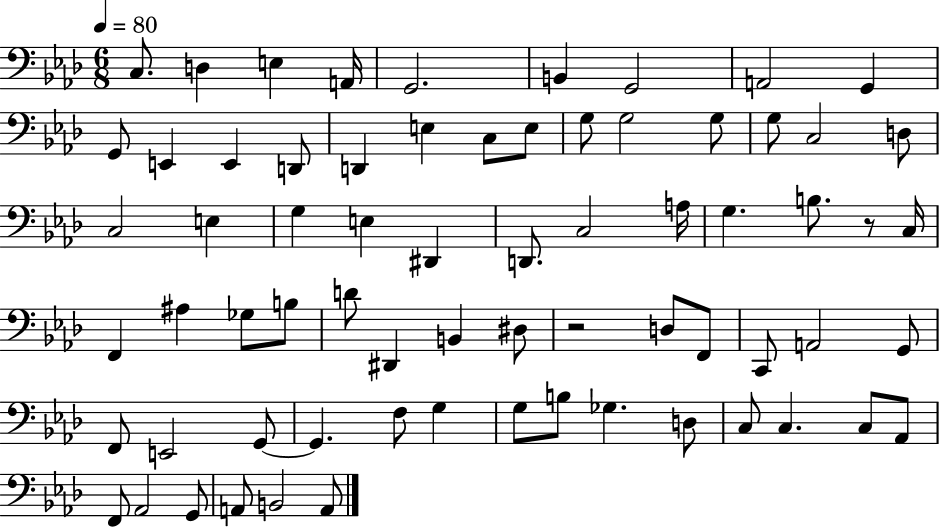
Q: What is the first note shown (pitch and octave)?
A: C3